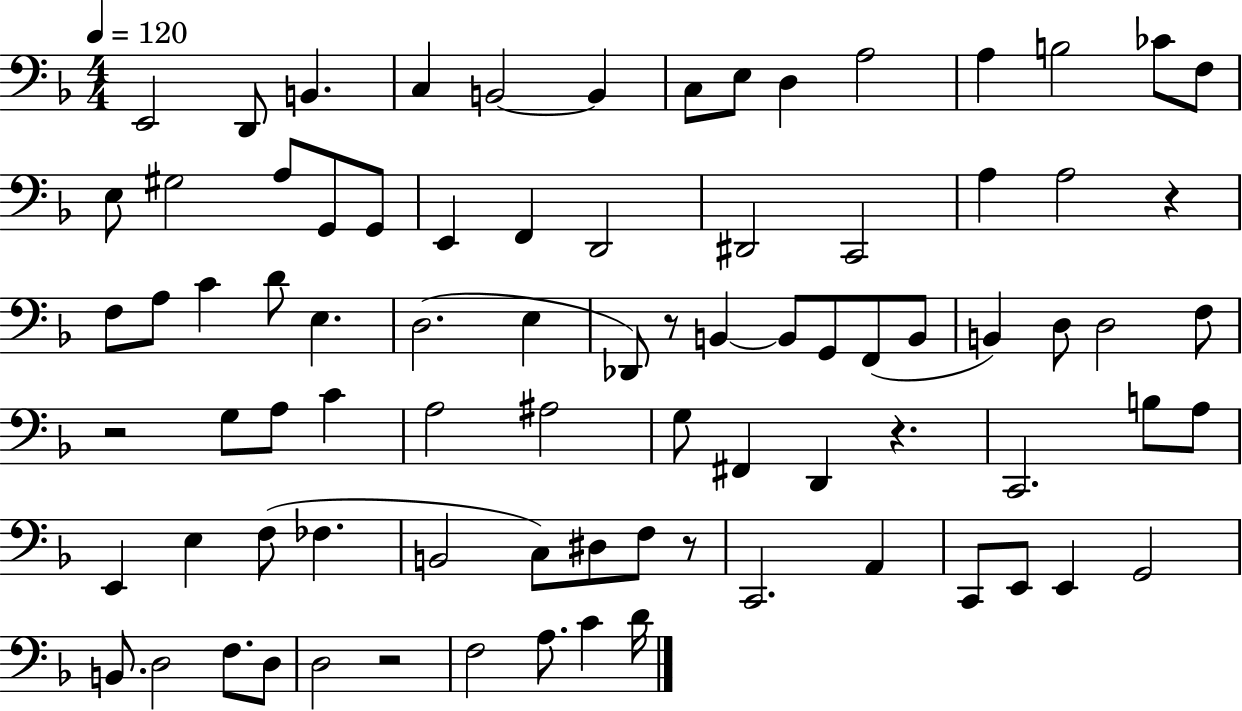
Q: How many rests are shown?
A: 6